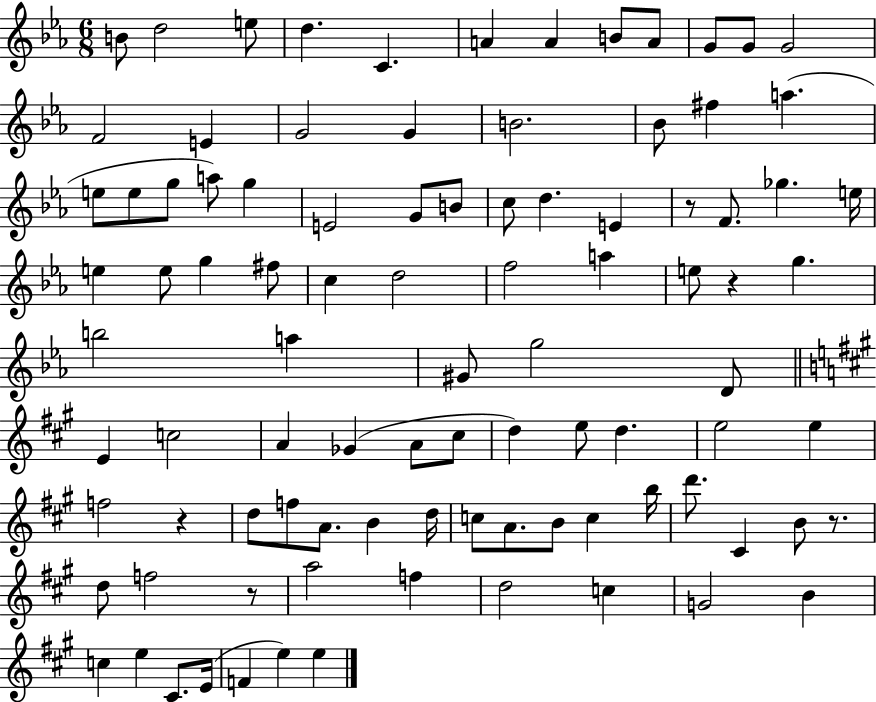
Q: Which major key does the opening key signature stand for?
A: Eb major